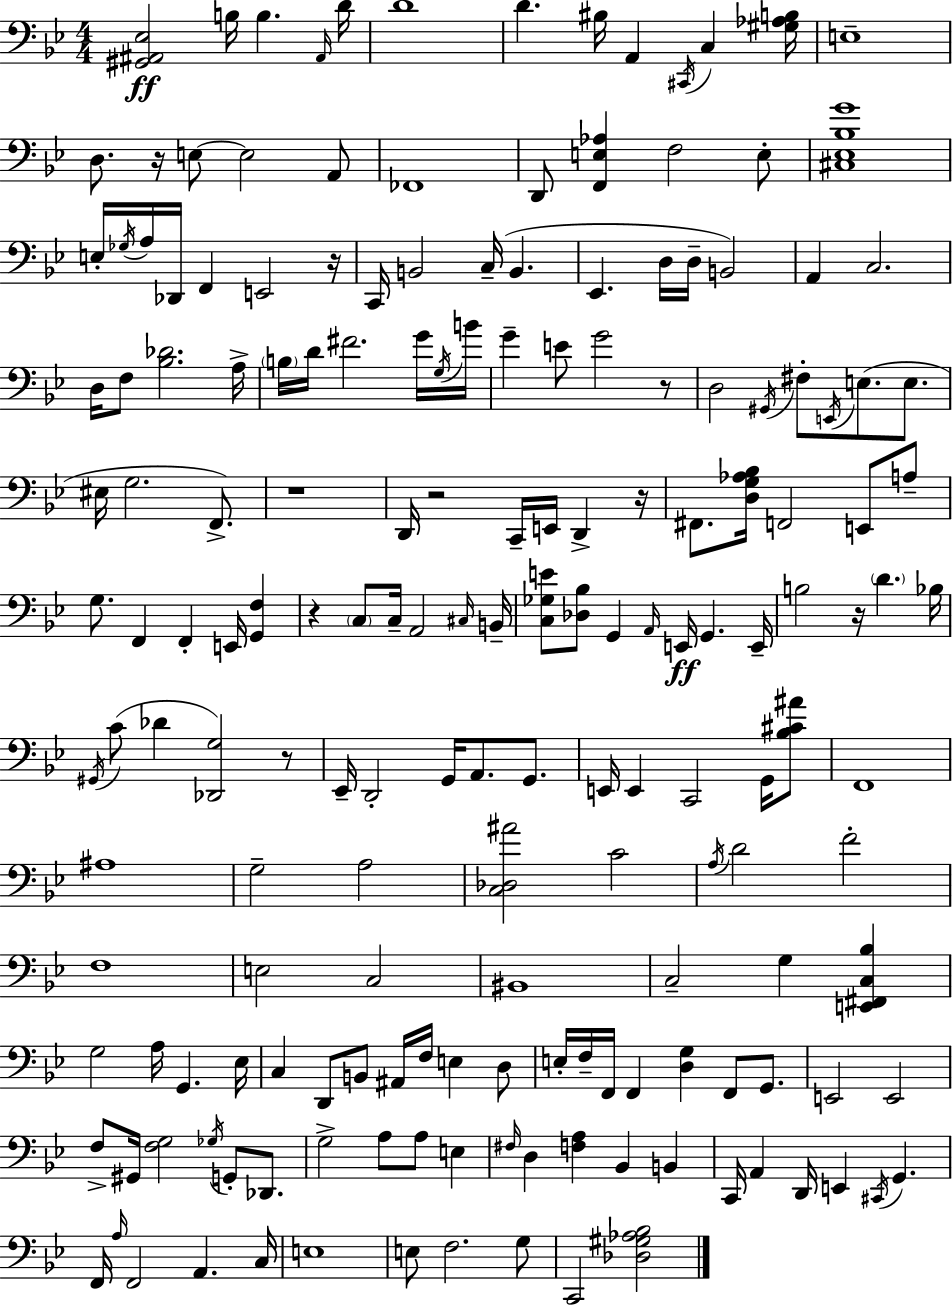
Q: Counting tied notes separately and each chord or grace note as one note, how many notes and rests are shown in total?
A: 181